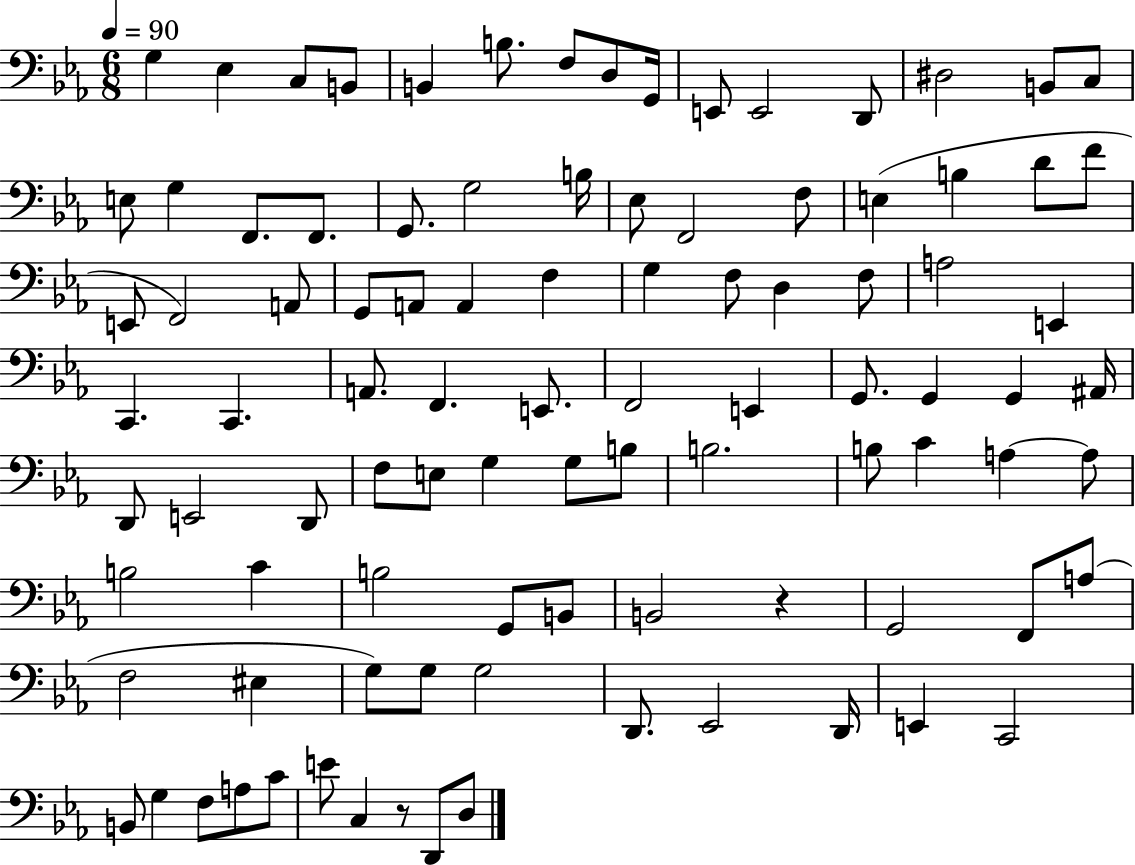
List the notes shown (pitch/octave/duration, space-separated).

G3/q Eb3/q C3/e B2/e B2/q B3/e. F3/e D3/e G2/s E2/e E2/h D2/e D#3/h B2/e C3/e E3/e G3/q F2/e. F2/e. G2/e. G3/h B3/s Eb3/e F2/h F3/e E3/q B3/q D4/e F4/e E2/e F2/h A2/e G2/e A2/e A2/q F3/q G3/q F3/e D3/q F3/e A3/h E2/q C2/q. C2/q. A2/e. F2/q. E2/e. F2/h E2/q G2/e. G2/q G2/q A#2/s D2/e E2/h D2/e F3/e E3/e G3/q G3/e B3/e B3/h. B3/e C4/q A3/q A3/e B3/h C4/q B3/h G2/e B2/e B2/h R/q G2/h F2/e A3/e F3/h E#3/q G3/e G3/e G3/h D2/e. Eb2/h D2/s E2/q C2/h B2/e G3/q F3/e A3/e C4/e E4/e C3/q R/e D2/e D3/e